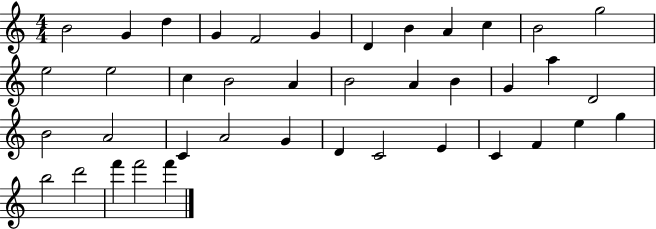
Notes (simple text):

B4/h G4/q D5/q G4/q F4/h G4/q D4/q B4/q A4/q C5/q B4/h G5/h E5/h E5/h C5/q B4/h A4/q B4/h A4/q B4/q G4/q A5/q D4/h B4/h A4/h C4/q A4/h G4/q D4/q C4/h E4/q C4/q F4/q E5/q G5/q B5/h D6/h F6/q F6/h F6/q